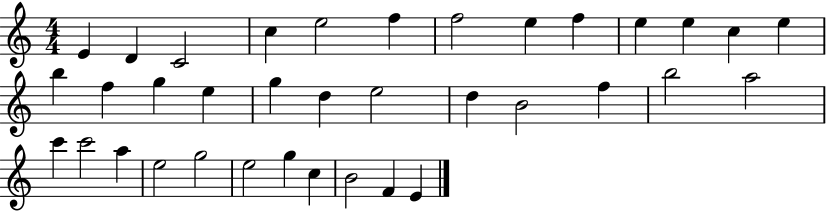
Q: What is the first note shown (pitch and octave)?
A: E4